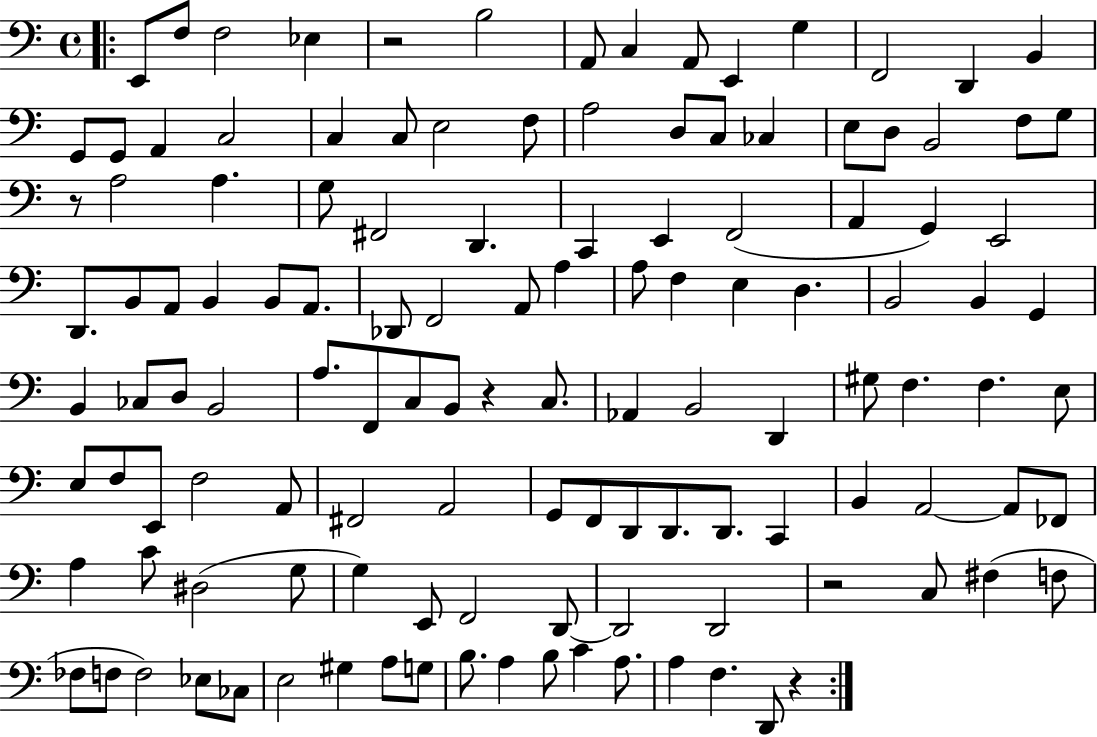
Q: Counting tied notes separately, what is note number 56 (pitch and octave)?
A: B2